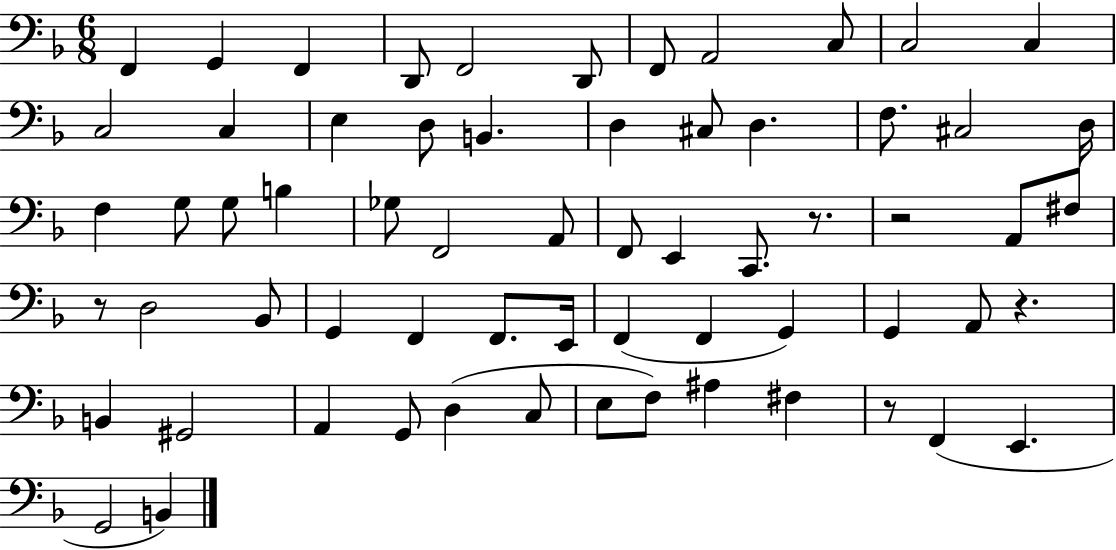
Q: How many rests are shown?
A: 5